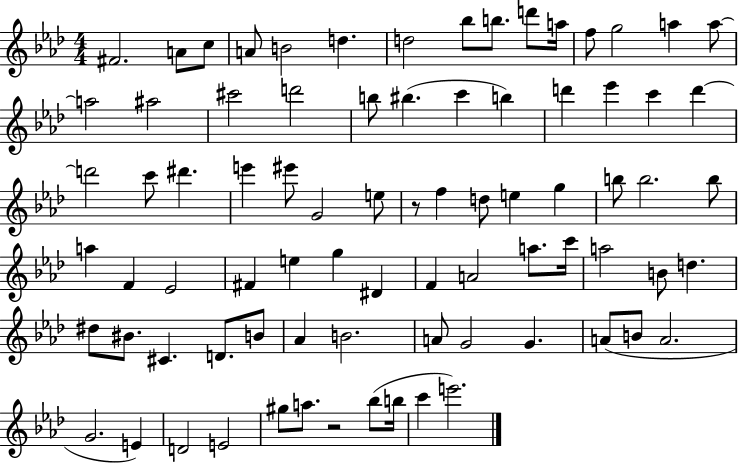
F#4/h. A4/e C5/e A4/e B4/h D5/q. D5/h Bb5/e B5/e. D6/e A5/s F5/e G5/h A5/q A5/e A5/h A#5/h C#6/h D6/h B5/e B#5/q. C6/q B5/q D6/q Eb6/q C6/q D6/q D6/h C6/e D#6/q. E6/q E#6/e G4/h E5/e R/e F5/q D5/e E5/q G5/q B5/e B5/h. B5/e A5/q F4/q Eb4/h F#4/q E5/q G5/q D#4/q F4/q A4/h A5/e. C6/s A5/h B4/e D5/q. D#5/e B#4/e. C#4/q. D4/e. B4/e Ab4/q B4/h. A4/e G4/h G4/q. A4/e B4/e A4/h. G4/h. E4/q D4/h E4/h G#5/e A5/e. R/h Bb5/e B5/s C6/q E6/h.